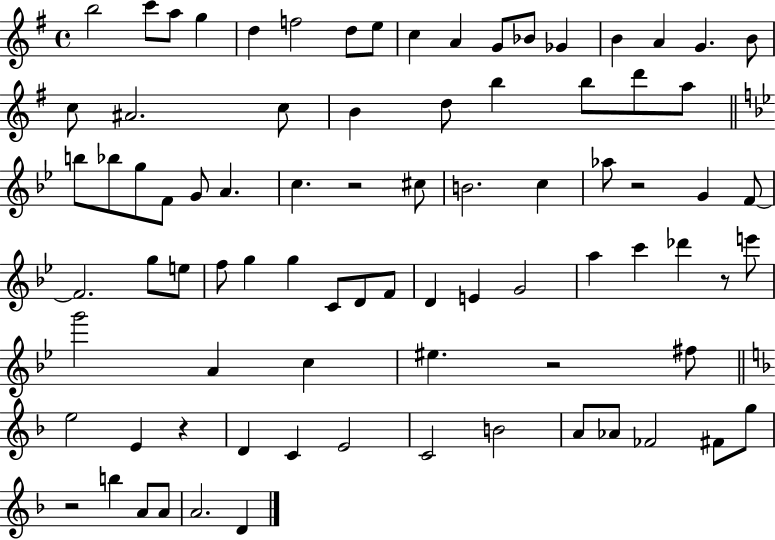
{
  \clef treble
  \time 4/4
  \defaultTimeSignature
  \key g \major
  b''2 c'''8 a''8 g''4 | d''4 f''2 d''8 e''8 | c''4 a'4 g'8 bes'8 ges'4 | b'4 a'4 g'4. b'8 | \break c''8 ais'2. c''8 | b'4 d''8 b''4 b''8 d'''8 a''8 | \bar "||" \break \key g \minor b''8 bes''8 g''8 f'8 g'8 a'4. | c''4. r2 cis''8 | b'2. c''4 | aes''8 r2 g'4 f'8~ | \break f'2. g''8 e''8 | f''8 g''4 g''4 c'8 d'8 f'8 | d'4 e'4 g'2 | a''4 c'''4 des'''4 r8 e'''8 | \break g'''2 a'4 c''4 | eis''4. r2 fis''8 | \bar "||" \break \key f \major e''2 e'4 r4 | d'4 c'4 e'2 | c'2 b'2 | a'8 aes'8 fes'2 fis'8 g''8 | \break r2 b''4 a'8 a'8 | a'2. d'4 | \bar "|."
}